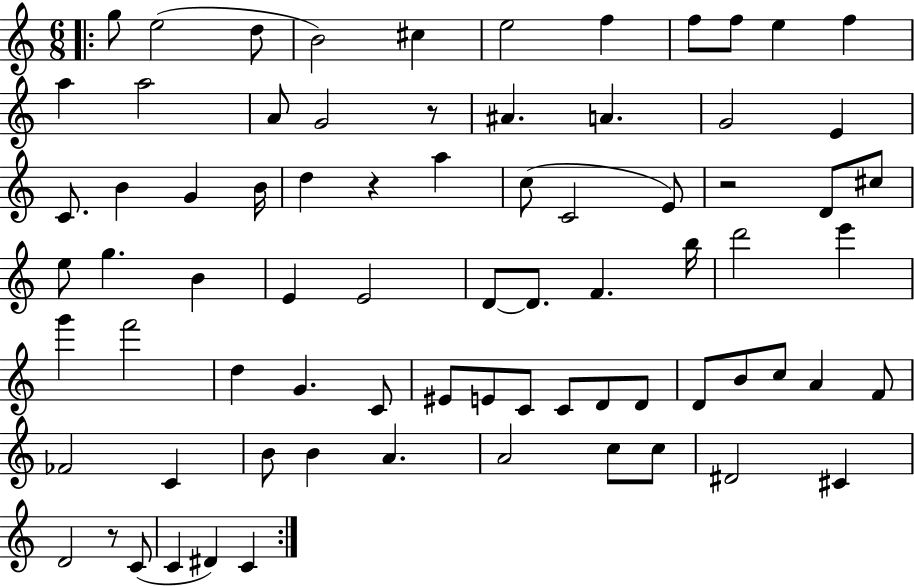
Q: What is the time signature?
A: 6/8